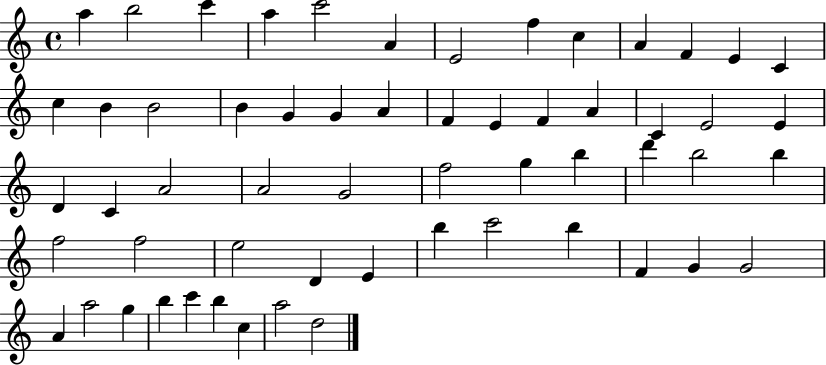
{
  \clef treble
  \time 4/4
  \defaultTimeSignature
  \key c \major
  a''4 b''2 c'''4 | a''4 c'''2 a'4 | e'2 f''4 c''4 | a'4 f'4 e'4 c'4 | \break c''4 b'4 b'2 | b'4 g'4 g'4 a'4 | f'4 e'4 f'4 a'4 | c'4 e'2 e'4 | \break d'4 c'4 a'2 | a'2 g'2 | f''2 g''4 b''4 | d'''4 b''2 b''4 | \break f''2 f''2 | e''2 d'4 e'4 | b''4 c'''2 b''4 | f'4 g'4 g'2 | \break a'4 a''2 g''4 | b''4 c'''4 b''4 c''4 | a''2 d''2 | \bar "|."
}